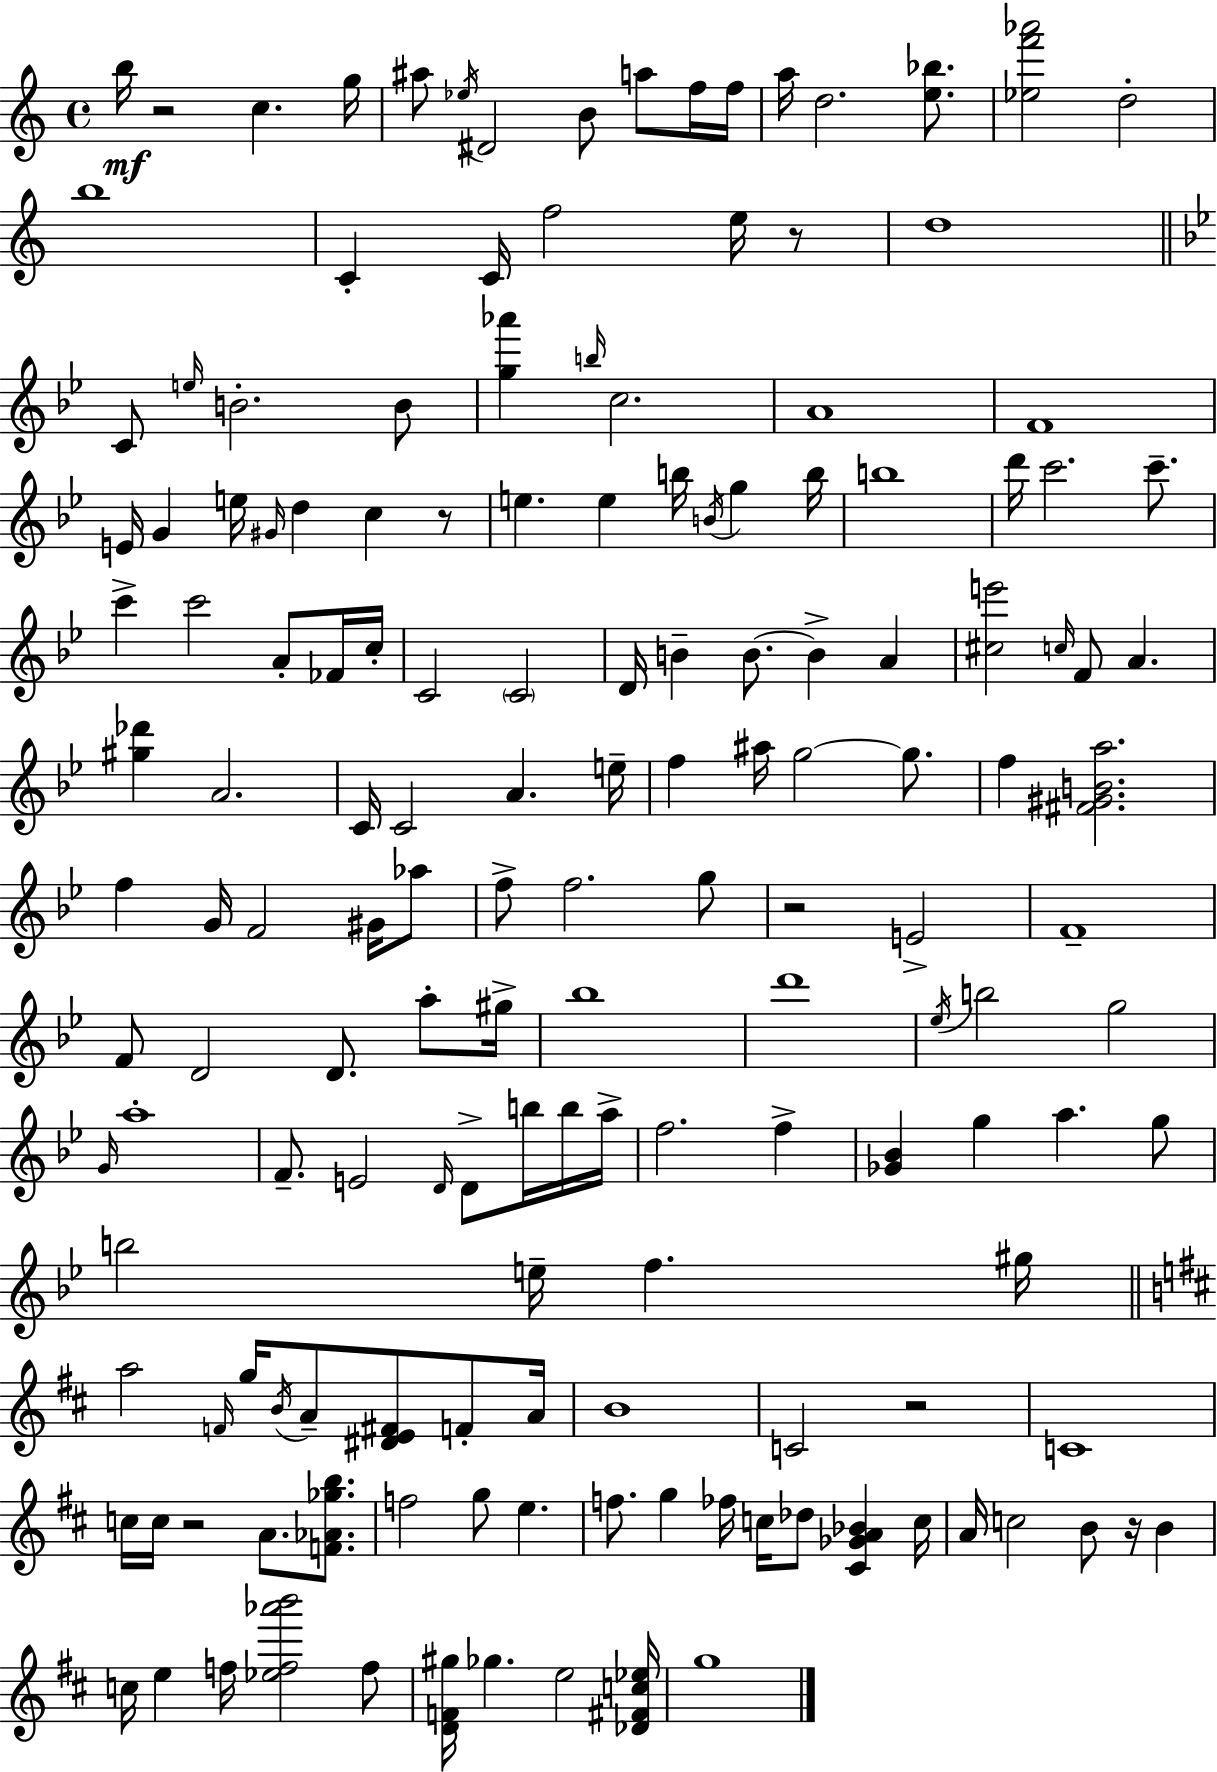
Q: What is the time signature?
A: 4/4